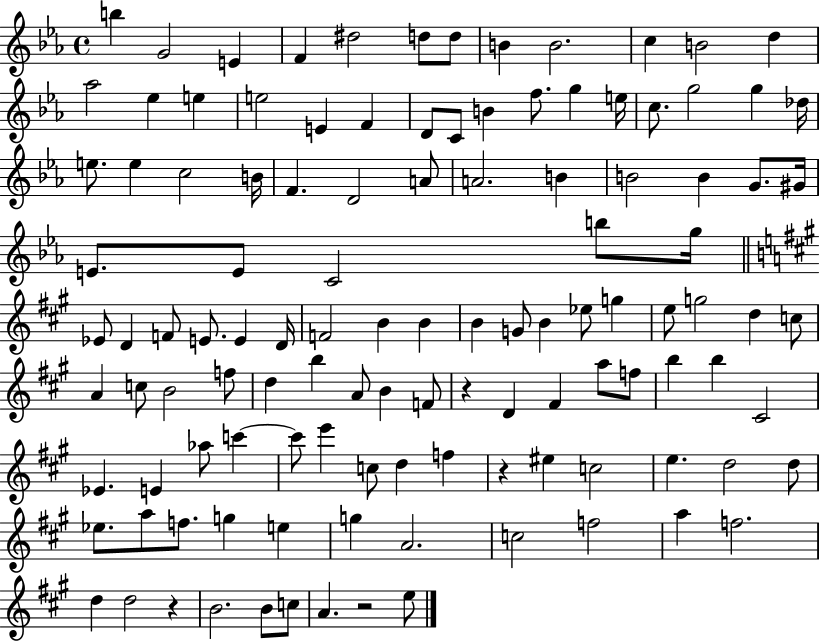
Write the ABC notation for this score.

X:1
T:
M:C
L:1/8
K:Eb
=b2 G4 =E2 | F2 ^d4 =d =d | =B2 =B6 | c2 =B4 d2 |
a4 e2 =e2 | =e4 =E2 F2 | D C =B2 f3/2 g2 =e/2 | c3/2 g4 g2 _d/2 |
=e3/2 =e2 c4 =B/2 | F3 D4 =A | =A6 =B2 | =B4 =B2 G3/2 ^G/2 |
=E3/2 =E C4 =b g/2 ||
K:A
_E D2 =F =E3/2 =E2 D/2 | =F4 B2 B2 | B2 =G B2 _e =g2 | e =g4 d2 =c |
A2 =c B4 =f | d2 b2 A B2 =F | z2 D2 F2 a =f | b2 b2 C4 |
_E3 =E2 _a =c'2- | =c' e'2 =c d2 =f2 | z2 ^e2 =c4 | e3 d4 d |
_e3/2 a =f3/2 =g2 =e2 | =g2 A6 | =c4 =f4 | a2 =f6 |
d2 d4 z2 | B6 B =c | A3 z4 e |]